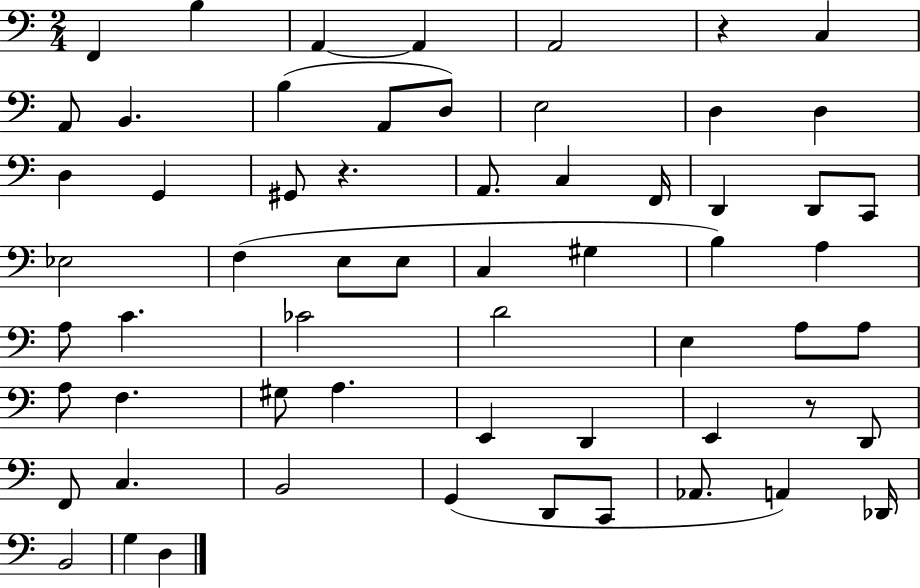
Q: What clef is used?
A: bass